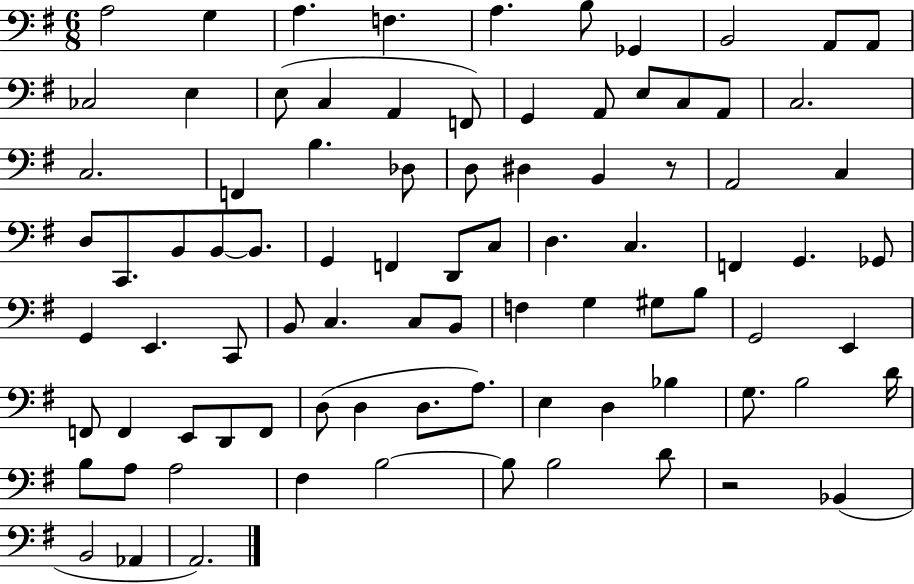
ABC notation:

X:1
T:
M:6/8
L:1/8
K:G clef=bass
A,4 G,2 | A,3 =F,3 | A,3 B, _G,,2 | B,,4 A,, A,, |
_C,4 E,2 | (E, C,2 A,,2 =F,,) | G,,2 A,, E, C, A,, | C,6 |
C,6 | =F,,2 B,3 _D, | D, ^D,2 B,,2 z | A,,4 C,2 |
D, C,,3/2 B,, B,,- B,,3/2 | G,,2 =F,,2 D,, C, | D,3 C,3 | =F,,2 G,,3 _G,, |
G,,2 E,,3 C,, | B,, C,3 C, B,, | =F,2 G,2 ^G, B, | G,,4 E,,2 |
=F,, =F,,2 E,, D,, =F,, | (D, D,2 D,3/2 A,3/2) | E,2 D,2 _B,2 | G,3/2 B,4 D/2 |
B, A, A,4 | F,2 B,4- | B, B,4 D | z4 (_B,,2 |
B,,4 _A,,2 | A,,6) |]